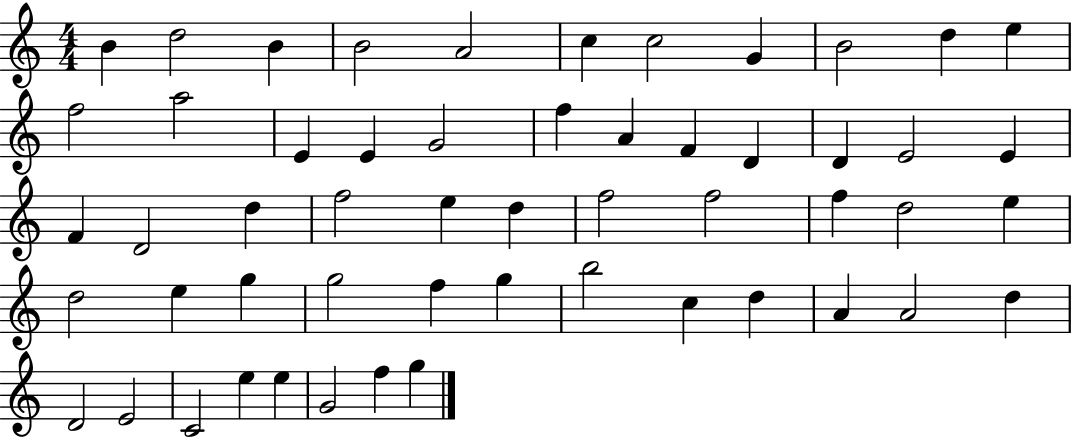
{
  \clef treble
  \numericTimeSignature
  \time 4/4
  \key c \major
  b'4 d''2 b'4 | b'2 a'2 | c''4 c''2 g'4 | b'2 d''4 e''4 | \break f''2 a''2 | e'4 e'4 g'2 | f''4 a'4 f'4 d'4 | d'4 e'2 e'4 | \break f'4 d'2 d''4 | f''2 e''4 d''4 | f''2 f''2 | f''4 d''2 e''4 | \break d''2 e''4 g''4 | g''2 f''4 g''4 | b''2 c''4 d''4 | a'4 a'2 d''4 | \break d'2 e'2 | c'2 e''4 e''4 | g'2 f''4 g''4 | \bar "|."
}